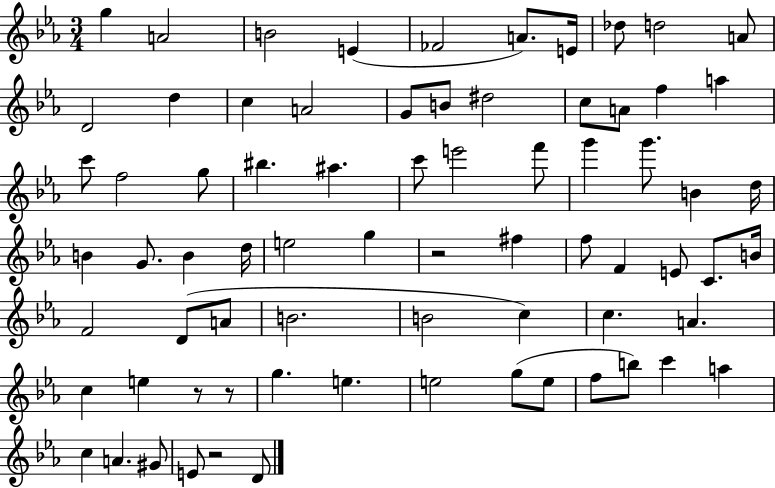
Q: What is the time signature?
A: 3/4